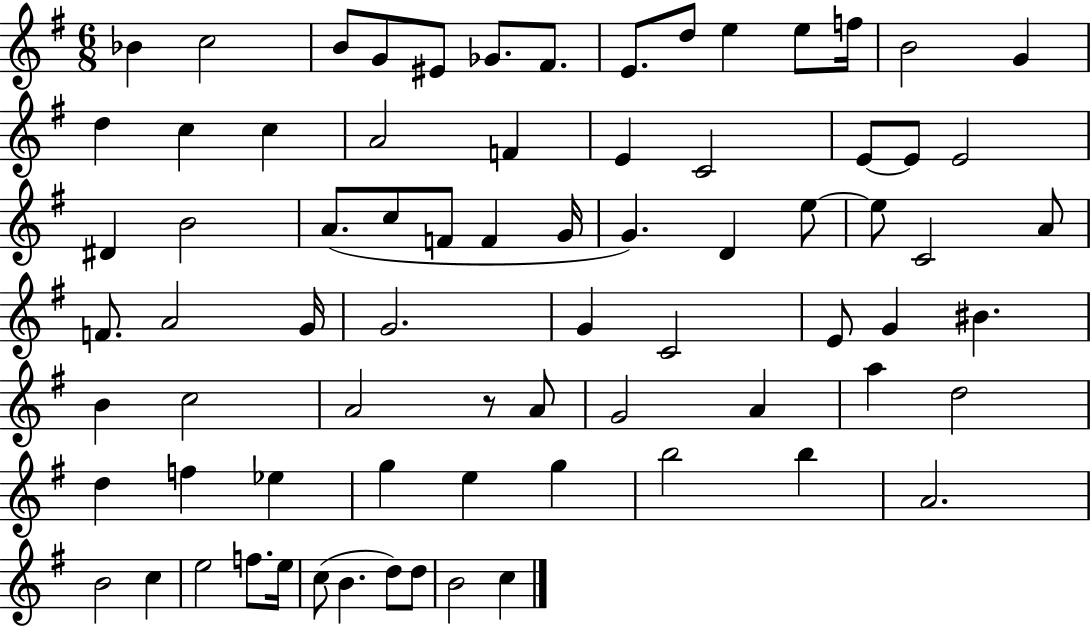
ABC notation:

X:1
T:
M:6/8
L:1/8
K:G
_B2 c4 | B G ^E _G3/2 F3/2 | E3/2 d e2 e =f/2 | B4 G2 |
d2 c2 c2 | A4 =F2 | E2 C4 | E- E E4 |
^D2 B4 | (A3/2 c =F =F2 G/2 | G3) D2 e- | e C4 A |
=F3/2 A4 G/2 | G6 | G2 C4 | E G2 ^B3 |
B2 c4 | A4 z A | G4 A2 | a2 d4 |
d2 =f2 _e2 | g2 e2 g2 | b4 b2 | A6 |
B4 c2 | e4 =f3/2 e/2 | (c B3 d) d | B4 c2 |]